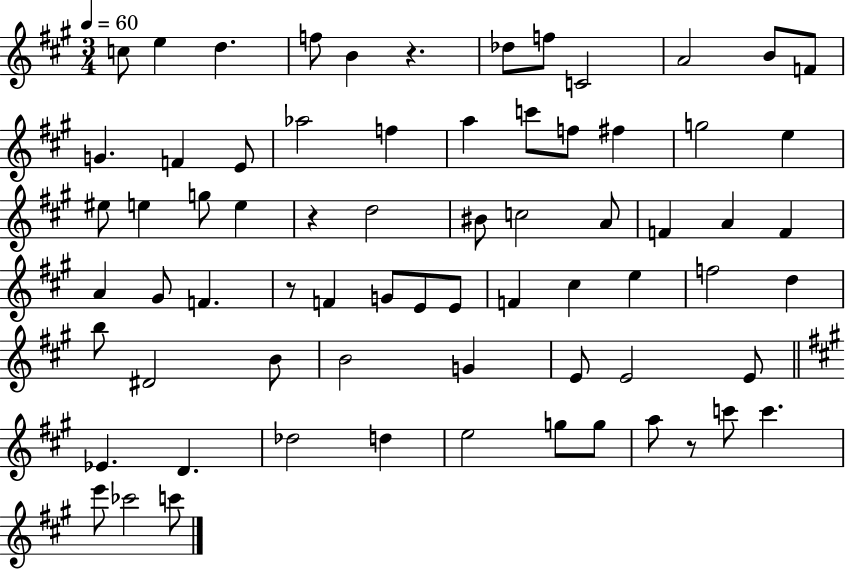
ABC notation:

X:1
T:
M:3/4
L:1/8
Q:1/4=60
K:A
=c e2 d3 | =f B2 z3 | _d =f =C4 | A4 B =F |
=G3 =F2 E | _a4 =f2 | a2 =c' =f ^f2 | =g4 e2 |
^e =e2 =g =e2 | z2 d4 | ^B =c4 A | =F2 A2 =F2 |
A2 G =F3 | z =F2 =G E E | =F2 c2 e2 | =f4 d2 |
b ^D4 B | B4 =G2 | E E4 E ||
K:A
_E3 D3 | _d4 =d2 | e4 =g =g | a z =c' =c'3 |
e' _c'4 =c' |]